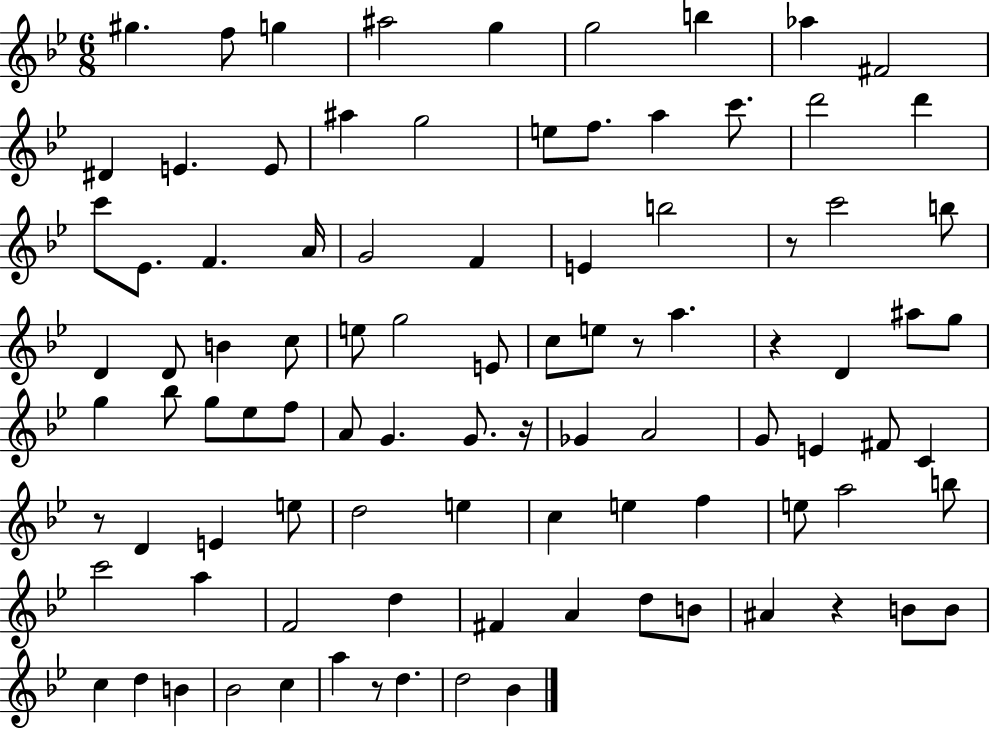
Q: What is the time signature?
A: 6/8